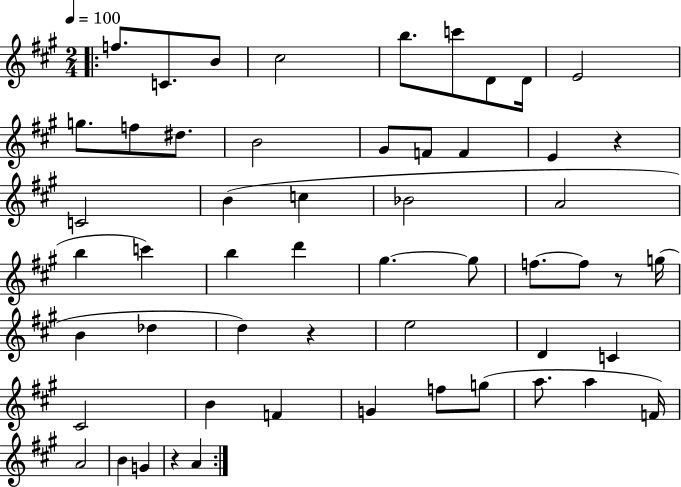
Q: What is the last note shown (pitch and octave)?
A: A4